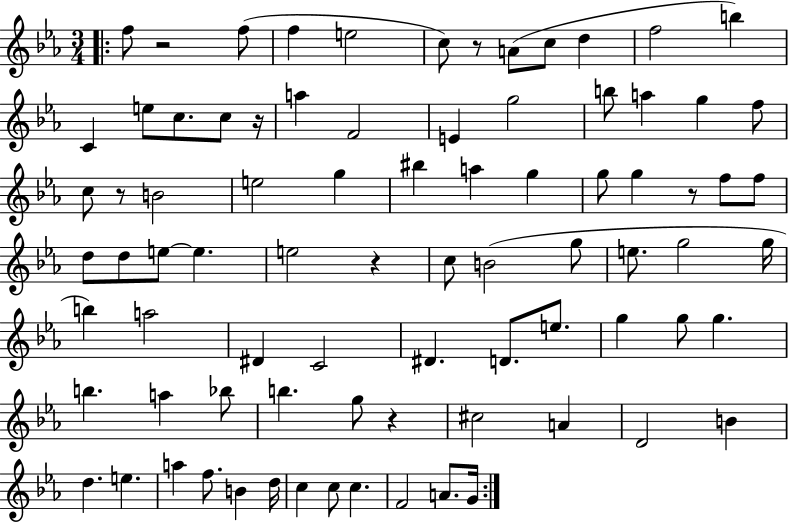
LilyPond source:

{
  \clef treble
  \numericTimeSignature
  \time 3/4
  \key ees \major
  \repeat volta 2 { \bar ".|:" f''8 r2 f''8( | f''4 e''2 | c''8) r8 a'8( c''8 d''4 | f''2 b''4) | \break c'4 e''8 c''8. c''8 r16 | a''4 f'2 | e'4 g''2 | b''8 a''4 g''4 f''8 | \break c''8 r8 b'2 | e''2 g''4 | bis''4 a''4 g''4 | g''8 g''4 r8 f''8 f''8 | \break d''8 d''8 e''8~ e''4. | e''2 r4 | c''8 b'2( g''8 | e''8. g''2 g''16 | \break b''4) a''2 | dis'4 c'2 | dis'4. d'8. e''8. | g''4 g''8 g''4. | \break b''4. a''4 bes''8 | b''4. g''8 r4 | cis''2 a'4 | d'2 b'4 | \break d''4. e''4. | a''4 f''8. b'4 d''16 | c''4 c''8 c''4. | f'2 a'8. g'16 | \break }
}